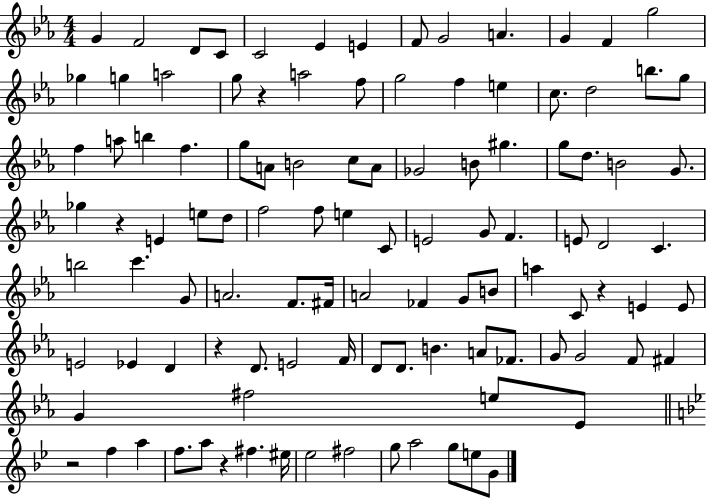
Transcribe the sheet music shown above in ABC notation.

X:1
T:
M:4/4
L:1/8
K:Eb
G2 F4 D C | C4 E2 =E2 | F G4 =A3 | G2 F2 g4 |
_g2 =g2 =a4 | g z2 =a4 f | g4 f2 =e2 | c3/2 d4 =b3/2 g |
f2 =a =b2 f3 | g =A =B4 c =A | _G4 =B ^g3 | g d3/2 =B4 G3/2 |
_g2 z2 =E2 =e d | f4 f =e2 C | =E4 G F3 | =E D4 C3 |
=b4 c'3 G | =A6 F3/2 ^F/2 | =A4 _F2 G =B | =a2 C z2 =E2 =E |
=E4 _E2 D2 | z2 D3/2 =E4 F/2 | D D3/2 =B3 =A _F3/2 | G G4 F ^F2 |
G2 ^f4 =e _E ||
K:Gm
z4 f2 a2 | f3/2 a z2 ^f3 ^e/2 | e4 ^f4 | g a4 g =e G |]